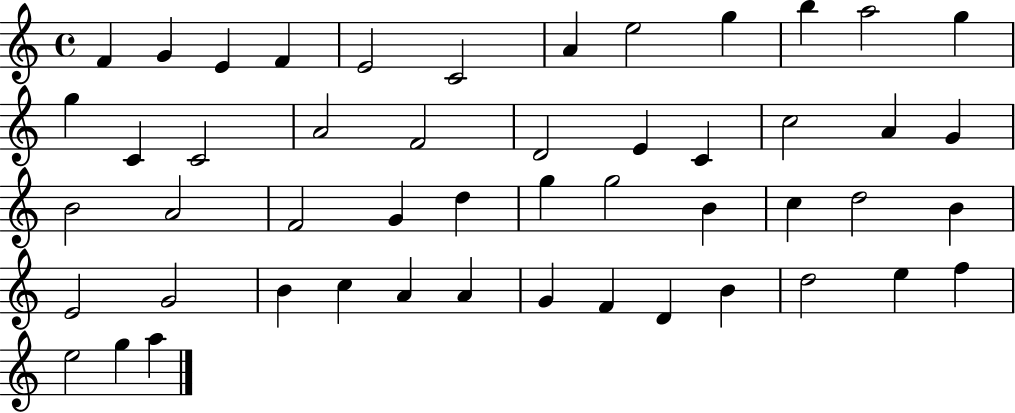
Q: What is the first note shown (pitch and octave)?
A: F4